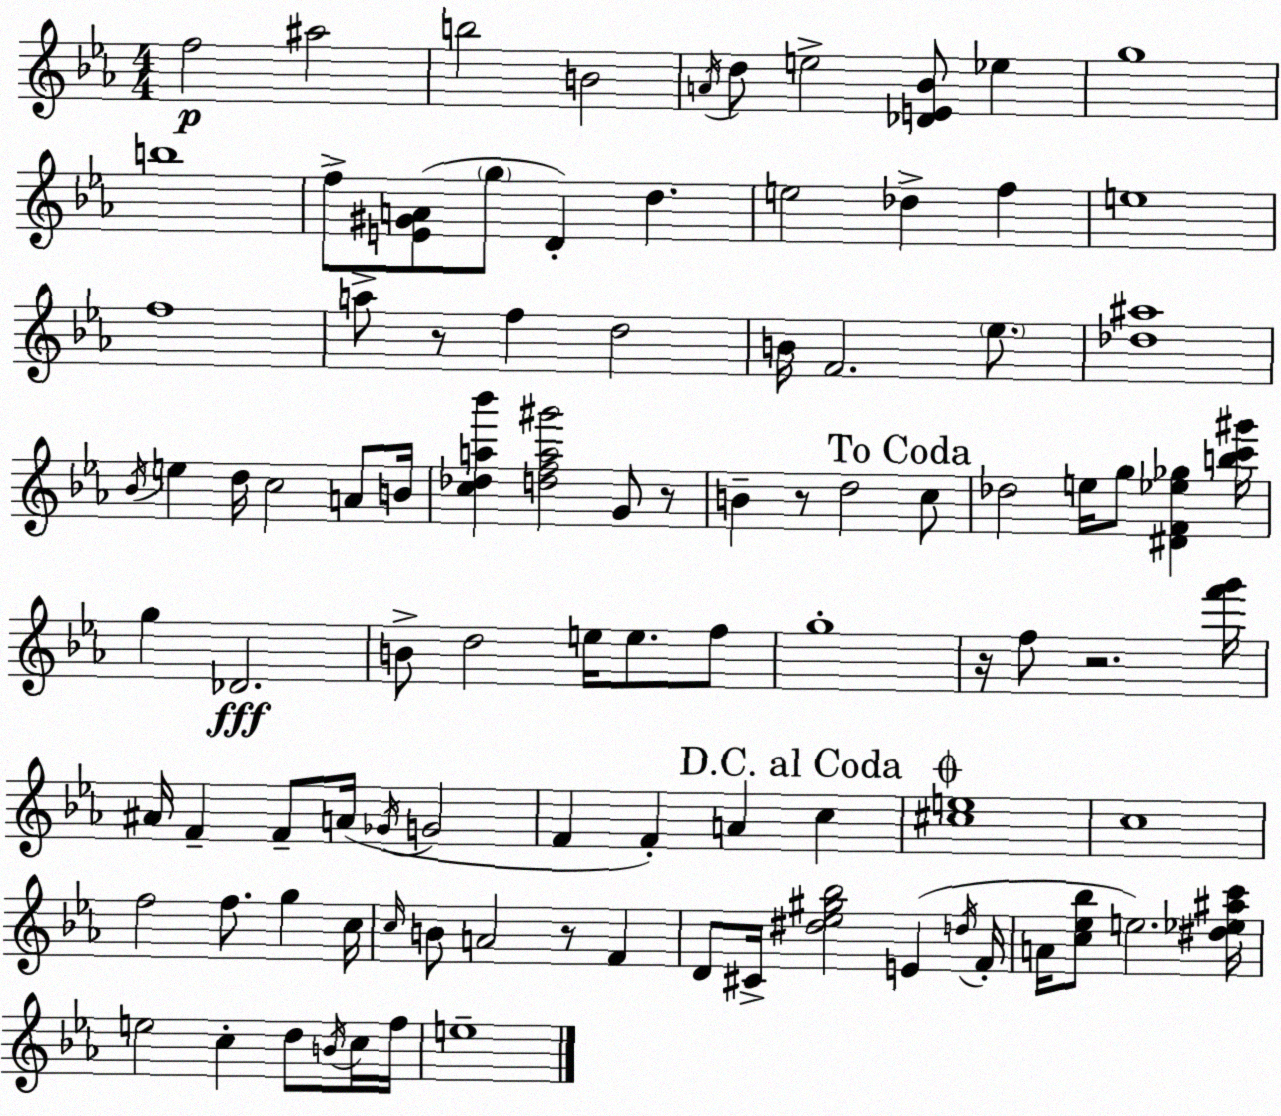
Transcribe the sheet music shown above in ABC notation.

X:1
T:
M:4/4
L:1/8
K:Eb
!p!f4 ^a4 | =b4 =B4 | {/=A/2} d !accent!=e4 [_D=EB] _e2 | g8 |
=b8 | !accent!f ([=E^G=A] =g .D2) d3 | =e4 !accent!_d2 f2 | =e8 |
f8 | !accent!=a z f2 d4 | =B/2 F6 e3/2 | [_d^a]8 |
{/B/2} =e2 d/2 c4 =A =B/2 | [c_d=ab']2 [=df=a^g']4 =G z | !tenuto!=B2 z d4 c "^To Coda"| _d4 =e/2 g [^DF_e_g]2 [=bc'^g']/2 |
g2 !fff!_D6 | !accent!=B d4 =e/2 =e3/2 f | .g8 | z/2 f z6 [f'g']/2 |
^A/2 !tenuto!F2 !tenuto!F (=A/2 {/_G/2} =G4 | F2 .F2) =A2 c2 "^D.C. al Coda"| !coda![^c=e]8 | c8 |
f4 f3/2 g2 c/2 | {c/2} =B =A4 z F2 | D !accent!^C/2 [^de^gb]4 (=E2 {/=d/2} .F/2 | =A/2 [ceb] =e6) [^d_e^ac']/2 |
=e4 .c2 d {/=B/2} c/2 f/2 | !tenuto!=e8 |]